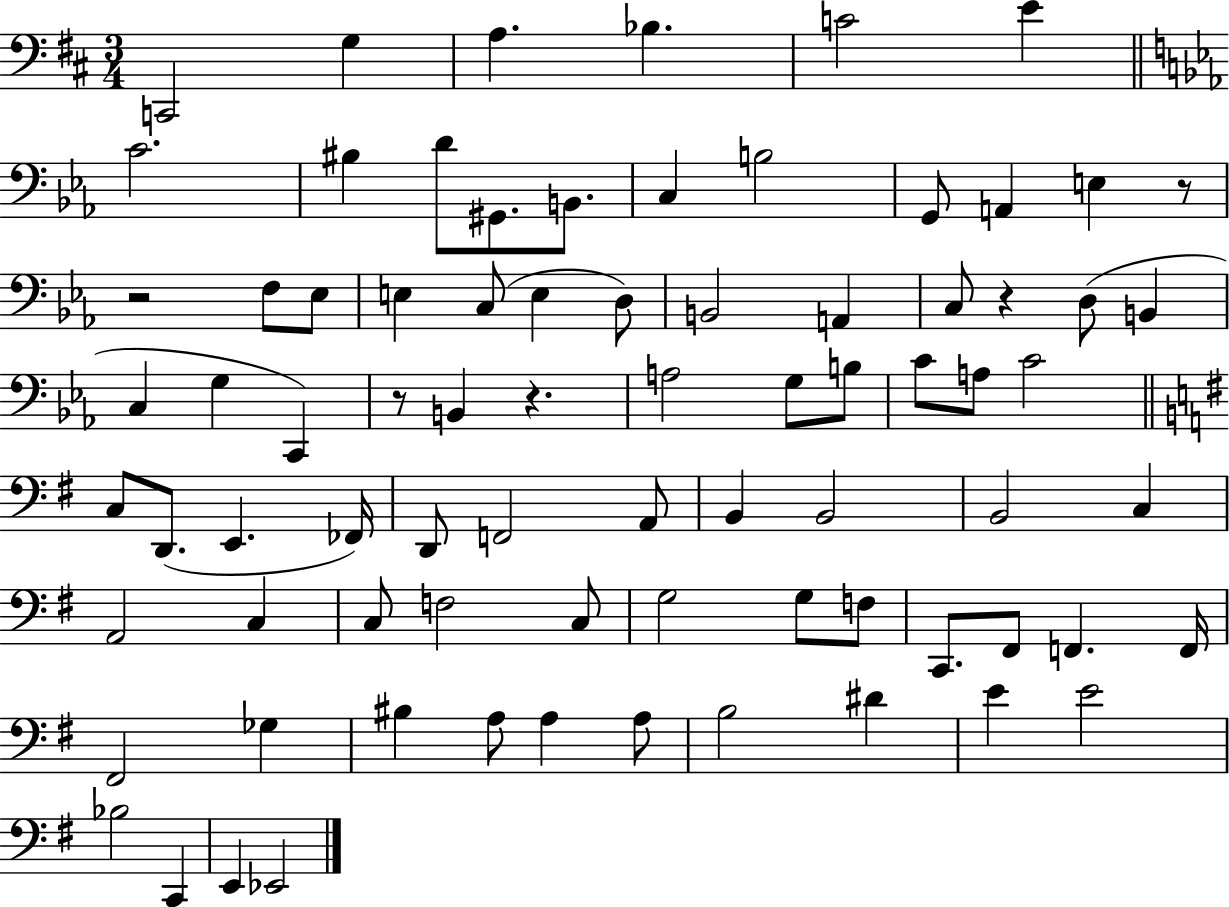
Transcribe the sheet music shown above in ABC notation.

X:1
T:
M:3/4
L:1/8
K:D clef=bass
=C,,4 G,2 | A,3 _B,3 | =C4 E2 ||
K:Cm clef=bass
C6 | ^B,2 D ^G,,3/2 =B,,3/2 | C,2 =B,4 | G,, =A,,2 =E,2 z |
z4 F, E, | =E,2 (C, =E,2 D,) | =B,,4 =A,,2 | C, z2 (D, =B,,2 |
C,2 G,2 C,,2) | z =B,,2 z3 | =A,4 G, =B, | C =A, C4 ||
K:G clef=bass
C, (D,,3/2 E,,3 _F,,/2) | D,, =F,,4 A,, | B,,2 B,,4 | B,,4 C,2 |
A,,4 C,2 | C, =F,4 C, | G,4 G, =F, | C,,3/2 F,, =F,,3 =F,,/2 |
F,,4 _G,2 | ^B,2 A, A,2 A, | B,4 ^D2 | E2 E4 |
_B,4 C,,2 | E,,2 _E,,4 |]